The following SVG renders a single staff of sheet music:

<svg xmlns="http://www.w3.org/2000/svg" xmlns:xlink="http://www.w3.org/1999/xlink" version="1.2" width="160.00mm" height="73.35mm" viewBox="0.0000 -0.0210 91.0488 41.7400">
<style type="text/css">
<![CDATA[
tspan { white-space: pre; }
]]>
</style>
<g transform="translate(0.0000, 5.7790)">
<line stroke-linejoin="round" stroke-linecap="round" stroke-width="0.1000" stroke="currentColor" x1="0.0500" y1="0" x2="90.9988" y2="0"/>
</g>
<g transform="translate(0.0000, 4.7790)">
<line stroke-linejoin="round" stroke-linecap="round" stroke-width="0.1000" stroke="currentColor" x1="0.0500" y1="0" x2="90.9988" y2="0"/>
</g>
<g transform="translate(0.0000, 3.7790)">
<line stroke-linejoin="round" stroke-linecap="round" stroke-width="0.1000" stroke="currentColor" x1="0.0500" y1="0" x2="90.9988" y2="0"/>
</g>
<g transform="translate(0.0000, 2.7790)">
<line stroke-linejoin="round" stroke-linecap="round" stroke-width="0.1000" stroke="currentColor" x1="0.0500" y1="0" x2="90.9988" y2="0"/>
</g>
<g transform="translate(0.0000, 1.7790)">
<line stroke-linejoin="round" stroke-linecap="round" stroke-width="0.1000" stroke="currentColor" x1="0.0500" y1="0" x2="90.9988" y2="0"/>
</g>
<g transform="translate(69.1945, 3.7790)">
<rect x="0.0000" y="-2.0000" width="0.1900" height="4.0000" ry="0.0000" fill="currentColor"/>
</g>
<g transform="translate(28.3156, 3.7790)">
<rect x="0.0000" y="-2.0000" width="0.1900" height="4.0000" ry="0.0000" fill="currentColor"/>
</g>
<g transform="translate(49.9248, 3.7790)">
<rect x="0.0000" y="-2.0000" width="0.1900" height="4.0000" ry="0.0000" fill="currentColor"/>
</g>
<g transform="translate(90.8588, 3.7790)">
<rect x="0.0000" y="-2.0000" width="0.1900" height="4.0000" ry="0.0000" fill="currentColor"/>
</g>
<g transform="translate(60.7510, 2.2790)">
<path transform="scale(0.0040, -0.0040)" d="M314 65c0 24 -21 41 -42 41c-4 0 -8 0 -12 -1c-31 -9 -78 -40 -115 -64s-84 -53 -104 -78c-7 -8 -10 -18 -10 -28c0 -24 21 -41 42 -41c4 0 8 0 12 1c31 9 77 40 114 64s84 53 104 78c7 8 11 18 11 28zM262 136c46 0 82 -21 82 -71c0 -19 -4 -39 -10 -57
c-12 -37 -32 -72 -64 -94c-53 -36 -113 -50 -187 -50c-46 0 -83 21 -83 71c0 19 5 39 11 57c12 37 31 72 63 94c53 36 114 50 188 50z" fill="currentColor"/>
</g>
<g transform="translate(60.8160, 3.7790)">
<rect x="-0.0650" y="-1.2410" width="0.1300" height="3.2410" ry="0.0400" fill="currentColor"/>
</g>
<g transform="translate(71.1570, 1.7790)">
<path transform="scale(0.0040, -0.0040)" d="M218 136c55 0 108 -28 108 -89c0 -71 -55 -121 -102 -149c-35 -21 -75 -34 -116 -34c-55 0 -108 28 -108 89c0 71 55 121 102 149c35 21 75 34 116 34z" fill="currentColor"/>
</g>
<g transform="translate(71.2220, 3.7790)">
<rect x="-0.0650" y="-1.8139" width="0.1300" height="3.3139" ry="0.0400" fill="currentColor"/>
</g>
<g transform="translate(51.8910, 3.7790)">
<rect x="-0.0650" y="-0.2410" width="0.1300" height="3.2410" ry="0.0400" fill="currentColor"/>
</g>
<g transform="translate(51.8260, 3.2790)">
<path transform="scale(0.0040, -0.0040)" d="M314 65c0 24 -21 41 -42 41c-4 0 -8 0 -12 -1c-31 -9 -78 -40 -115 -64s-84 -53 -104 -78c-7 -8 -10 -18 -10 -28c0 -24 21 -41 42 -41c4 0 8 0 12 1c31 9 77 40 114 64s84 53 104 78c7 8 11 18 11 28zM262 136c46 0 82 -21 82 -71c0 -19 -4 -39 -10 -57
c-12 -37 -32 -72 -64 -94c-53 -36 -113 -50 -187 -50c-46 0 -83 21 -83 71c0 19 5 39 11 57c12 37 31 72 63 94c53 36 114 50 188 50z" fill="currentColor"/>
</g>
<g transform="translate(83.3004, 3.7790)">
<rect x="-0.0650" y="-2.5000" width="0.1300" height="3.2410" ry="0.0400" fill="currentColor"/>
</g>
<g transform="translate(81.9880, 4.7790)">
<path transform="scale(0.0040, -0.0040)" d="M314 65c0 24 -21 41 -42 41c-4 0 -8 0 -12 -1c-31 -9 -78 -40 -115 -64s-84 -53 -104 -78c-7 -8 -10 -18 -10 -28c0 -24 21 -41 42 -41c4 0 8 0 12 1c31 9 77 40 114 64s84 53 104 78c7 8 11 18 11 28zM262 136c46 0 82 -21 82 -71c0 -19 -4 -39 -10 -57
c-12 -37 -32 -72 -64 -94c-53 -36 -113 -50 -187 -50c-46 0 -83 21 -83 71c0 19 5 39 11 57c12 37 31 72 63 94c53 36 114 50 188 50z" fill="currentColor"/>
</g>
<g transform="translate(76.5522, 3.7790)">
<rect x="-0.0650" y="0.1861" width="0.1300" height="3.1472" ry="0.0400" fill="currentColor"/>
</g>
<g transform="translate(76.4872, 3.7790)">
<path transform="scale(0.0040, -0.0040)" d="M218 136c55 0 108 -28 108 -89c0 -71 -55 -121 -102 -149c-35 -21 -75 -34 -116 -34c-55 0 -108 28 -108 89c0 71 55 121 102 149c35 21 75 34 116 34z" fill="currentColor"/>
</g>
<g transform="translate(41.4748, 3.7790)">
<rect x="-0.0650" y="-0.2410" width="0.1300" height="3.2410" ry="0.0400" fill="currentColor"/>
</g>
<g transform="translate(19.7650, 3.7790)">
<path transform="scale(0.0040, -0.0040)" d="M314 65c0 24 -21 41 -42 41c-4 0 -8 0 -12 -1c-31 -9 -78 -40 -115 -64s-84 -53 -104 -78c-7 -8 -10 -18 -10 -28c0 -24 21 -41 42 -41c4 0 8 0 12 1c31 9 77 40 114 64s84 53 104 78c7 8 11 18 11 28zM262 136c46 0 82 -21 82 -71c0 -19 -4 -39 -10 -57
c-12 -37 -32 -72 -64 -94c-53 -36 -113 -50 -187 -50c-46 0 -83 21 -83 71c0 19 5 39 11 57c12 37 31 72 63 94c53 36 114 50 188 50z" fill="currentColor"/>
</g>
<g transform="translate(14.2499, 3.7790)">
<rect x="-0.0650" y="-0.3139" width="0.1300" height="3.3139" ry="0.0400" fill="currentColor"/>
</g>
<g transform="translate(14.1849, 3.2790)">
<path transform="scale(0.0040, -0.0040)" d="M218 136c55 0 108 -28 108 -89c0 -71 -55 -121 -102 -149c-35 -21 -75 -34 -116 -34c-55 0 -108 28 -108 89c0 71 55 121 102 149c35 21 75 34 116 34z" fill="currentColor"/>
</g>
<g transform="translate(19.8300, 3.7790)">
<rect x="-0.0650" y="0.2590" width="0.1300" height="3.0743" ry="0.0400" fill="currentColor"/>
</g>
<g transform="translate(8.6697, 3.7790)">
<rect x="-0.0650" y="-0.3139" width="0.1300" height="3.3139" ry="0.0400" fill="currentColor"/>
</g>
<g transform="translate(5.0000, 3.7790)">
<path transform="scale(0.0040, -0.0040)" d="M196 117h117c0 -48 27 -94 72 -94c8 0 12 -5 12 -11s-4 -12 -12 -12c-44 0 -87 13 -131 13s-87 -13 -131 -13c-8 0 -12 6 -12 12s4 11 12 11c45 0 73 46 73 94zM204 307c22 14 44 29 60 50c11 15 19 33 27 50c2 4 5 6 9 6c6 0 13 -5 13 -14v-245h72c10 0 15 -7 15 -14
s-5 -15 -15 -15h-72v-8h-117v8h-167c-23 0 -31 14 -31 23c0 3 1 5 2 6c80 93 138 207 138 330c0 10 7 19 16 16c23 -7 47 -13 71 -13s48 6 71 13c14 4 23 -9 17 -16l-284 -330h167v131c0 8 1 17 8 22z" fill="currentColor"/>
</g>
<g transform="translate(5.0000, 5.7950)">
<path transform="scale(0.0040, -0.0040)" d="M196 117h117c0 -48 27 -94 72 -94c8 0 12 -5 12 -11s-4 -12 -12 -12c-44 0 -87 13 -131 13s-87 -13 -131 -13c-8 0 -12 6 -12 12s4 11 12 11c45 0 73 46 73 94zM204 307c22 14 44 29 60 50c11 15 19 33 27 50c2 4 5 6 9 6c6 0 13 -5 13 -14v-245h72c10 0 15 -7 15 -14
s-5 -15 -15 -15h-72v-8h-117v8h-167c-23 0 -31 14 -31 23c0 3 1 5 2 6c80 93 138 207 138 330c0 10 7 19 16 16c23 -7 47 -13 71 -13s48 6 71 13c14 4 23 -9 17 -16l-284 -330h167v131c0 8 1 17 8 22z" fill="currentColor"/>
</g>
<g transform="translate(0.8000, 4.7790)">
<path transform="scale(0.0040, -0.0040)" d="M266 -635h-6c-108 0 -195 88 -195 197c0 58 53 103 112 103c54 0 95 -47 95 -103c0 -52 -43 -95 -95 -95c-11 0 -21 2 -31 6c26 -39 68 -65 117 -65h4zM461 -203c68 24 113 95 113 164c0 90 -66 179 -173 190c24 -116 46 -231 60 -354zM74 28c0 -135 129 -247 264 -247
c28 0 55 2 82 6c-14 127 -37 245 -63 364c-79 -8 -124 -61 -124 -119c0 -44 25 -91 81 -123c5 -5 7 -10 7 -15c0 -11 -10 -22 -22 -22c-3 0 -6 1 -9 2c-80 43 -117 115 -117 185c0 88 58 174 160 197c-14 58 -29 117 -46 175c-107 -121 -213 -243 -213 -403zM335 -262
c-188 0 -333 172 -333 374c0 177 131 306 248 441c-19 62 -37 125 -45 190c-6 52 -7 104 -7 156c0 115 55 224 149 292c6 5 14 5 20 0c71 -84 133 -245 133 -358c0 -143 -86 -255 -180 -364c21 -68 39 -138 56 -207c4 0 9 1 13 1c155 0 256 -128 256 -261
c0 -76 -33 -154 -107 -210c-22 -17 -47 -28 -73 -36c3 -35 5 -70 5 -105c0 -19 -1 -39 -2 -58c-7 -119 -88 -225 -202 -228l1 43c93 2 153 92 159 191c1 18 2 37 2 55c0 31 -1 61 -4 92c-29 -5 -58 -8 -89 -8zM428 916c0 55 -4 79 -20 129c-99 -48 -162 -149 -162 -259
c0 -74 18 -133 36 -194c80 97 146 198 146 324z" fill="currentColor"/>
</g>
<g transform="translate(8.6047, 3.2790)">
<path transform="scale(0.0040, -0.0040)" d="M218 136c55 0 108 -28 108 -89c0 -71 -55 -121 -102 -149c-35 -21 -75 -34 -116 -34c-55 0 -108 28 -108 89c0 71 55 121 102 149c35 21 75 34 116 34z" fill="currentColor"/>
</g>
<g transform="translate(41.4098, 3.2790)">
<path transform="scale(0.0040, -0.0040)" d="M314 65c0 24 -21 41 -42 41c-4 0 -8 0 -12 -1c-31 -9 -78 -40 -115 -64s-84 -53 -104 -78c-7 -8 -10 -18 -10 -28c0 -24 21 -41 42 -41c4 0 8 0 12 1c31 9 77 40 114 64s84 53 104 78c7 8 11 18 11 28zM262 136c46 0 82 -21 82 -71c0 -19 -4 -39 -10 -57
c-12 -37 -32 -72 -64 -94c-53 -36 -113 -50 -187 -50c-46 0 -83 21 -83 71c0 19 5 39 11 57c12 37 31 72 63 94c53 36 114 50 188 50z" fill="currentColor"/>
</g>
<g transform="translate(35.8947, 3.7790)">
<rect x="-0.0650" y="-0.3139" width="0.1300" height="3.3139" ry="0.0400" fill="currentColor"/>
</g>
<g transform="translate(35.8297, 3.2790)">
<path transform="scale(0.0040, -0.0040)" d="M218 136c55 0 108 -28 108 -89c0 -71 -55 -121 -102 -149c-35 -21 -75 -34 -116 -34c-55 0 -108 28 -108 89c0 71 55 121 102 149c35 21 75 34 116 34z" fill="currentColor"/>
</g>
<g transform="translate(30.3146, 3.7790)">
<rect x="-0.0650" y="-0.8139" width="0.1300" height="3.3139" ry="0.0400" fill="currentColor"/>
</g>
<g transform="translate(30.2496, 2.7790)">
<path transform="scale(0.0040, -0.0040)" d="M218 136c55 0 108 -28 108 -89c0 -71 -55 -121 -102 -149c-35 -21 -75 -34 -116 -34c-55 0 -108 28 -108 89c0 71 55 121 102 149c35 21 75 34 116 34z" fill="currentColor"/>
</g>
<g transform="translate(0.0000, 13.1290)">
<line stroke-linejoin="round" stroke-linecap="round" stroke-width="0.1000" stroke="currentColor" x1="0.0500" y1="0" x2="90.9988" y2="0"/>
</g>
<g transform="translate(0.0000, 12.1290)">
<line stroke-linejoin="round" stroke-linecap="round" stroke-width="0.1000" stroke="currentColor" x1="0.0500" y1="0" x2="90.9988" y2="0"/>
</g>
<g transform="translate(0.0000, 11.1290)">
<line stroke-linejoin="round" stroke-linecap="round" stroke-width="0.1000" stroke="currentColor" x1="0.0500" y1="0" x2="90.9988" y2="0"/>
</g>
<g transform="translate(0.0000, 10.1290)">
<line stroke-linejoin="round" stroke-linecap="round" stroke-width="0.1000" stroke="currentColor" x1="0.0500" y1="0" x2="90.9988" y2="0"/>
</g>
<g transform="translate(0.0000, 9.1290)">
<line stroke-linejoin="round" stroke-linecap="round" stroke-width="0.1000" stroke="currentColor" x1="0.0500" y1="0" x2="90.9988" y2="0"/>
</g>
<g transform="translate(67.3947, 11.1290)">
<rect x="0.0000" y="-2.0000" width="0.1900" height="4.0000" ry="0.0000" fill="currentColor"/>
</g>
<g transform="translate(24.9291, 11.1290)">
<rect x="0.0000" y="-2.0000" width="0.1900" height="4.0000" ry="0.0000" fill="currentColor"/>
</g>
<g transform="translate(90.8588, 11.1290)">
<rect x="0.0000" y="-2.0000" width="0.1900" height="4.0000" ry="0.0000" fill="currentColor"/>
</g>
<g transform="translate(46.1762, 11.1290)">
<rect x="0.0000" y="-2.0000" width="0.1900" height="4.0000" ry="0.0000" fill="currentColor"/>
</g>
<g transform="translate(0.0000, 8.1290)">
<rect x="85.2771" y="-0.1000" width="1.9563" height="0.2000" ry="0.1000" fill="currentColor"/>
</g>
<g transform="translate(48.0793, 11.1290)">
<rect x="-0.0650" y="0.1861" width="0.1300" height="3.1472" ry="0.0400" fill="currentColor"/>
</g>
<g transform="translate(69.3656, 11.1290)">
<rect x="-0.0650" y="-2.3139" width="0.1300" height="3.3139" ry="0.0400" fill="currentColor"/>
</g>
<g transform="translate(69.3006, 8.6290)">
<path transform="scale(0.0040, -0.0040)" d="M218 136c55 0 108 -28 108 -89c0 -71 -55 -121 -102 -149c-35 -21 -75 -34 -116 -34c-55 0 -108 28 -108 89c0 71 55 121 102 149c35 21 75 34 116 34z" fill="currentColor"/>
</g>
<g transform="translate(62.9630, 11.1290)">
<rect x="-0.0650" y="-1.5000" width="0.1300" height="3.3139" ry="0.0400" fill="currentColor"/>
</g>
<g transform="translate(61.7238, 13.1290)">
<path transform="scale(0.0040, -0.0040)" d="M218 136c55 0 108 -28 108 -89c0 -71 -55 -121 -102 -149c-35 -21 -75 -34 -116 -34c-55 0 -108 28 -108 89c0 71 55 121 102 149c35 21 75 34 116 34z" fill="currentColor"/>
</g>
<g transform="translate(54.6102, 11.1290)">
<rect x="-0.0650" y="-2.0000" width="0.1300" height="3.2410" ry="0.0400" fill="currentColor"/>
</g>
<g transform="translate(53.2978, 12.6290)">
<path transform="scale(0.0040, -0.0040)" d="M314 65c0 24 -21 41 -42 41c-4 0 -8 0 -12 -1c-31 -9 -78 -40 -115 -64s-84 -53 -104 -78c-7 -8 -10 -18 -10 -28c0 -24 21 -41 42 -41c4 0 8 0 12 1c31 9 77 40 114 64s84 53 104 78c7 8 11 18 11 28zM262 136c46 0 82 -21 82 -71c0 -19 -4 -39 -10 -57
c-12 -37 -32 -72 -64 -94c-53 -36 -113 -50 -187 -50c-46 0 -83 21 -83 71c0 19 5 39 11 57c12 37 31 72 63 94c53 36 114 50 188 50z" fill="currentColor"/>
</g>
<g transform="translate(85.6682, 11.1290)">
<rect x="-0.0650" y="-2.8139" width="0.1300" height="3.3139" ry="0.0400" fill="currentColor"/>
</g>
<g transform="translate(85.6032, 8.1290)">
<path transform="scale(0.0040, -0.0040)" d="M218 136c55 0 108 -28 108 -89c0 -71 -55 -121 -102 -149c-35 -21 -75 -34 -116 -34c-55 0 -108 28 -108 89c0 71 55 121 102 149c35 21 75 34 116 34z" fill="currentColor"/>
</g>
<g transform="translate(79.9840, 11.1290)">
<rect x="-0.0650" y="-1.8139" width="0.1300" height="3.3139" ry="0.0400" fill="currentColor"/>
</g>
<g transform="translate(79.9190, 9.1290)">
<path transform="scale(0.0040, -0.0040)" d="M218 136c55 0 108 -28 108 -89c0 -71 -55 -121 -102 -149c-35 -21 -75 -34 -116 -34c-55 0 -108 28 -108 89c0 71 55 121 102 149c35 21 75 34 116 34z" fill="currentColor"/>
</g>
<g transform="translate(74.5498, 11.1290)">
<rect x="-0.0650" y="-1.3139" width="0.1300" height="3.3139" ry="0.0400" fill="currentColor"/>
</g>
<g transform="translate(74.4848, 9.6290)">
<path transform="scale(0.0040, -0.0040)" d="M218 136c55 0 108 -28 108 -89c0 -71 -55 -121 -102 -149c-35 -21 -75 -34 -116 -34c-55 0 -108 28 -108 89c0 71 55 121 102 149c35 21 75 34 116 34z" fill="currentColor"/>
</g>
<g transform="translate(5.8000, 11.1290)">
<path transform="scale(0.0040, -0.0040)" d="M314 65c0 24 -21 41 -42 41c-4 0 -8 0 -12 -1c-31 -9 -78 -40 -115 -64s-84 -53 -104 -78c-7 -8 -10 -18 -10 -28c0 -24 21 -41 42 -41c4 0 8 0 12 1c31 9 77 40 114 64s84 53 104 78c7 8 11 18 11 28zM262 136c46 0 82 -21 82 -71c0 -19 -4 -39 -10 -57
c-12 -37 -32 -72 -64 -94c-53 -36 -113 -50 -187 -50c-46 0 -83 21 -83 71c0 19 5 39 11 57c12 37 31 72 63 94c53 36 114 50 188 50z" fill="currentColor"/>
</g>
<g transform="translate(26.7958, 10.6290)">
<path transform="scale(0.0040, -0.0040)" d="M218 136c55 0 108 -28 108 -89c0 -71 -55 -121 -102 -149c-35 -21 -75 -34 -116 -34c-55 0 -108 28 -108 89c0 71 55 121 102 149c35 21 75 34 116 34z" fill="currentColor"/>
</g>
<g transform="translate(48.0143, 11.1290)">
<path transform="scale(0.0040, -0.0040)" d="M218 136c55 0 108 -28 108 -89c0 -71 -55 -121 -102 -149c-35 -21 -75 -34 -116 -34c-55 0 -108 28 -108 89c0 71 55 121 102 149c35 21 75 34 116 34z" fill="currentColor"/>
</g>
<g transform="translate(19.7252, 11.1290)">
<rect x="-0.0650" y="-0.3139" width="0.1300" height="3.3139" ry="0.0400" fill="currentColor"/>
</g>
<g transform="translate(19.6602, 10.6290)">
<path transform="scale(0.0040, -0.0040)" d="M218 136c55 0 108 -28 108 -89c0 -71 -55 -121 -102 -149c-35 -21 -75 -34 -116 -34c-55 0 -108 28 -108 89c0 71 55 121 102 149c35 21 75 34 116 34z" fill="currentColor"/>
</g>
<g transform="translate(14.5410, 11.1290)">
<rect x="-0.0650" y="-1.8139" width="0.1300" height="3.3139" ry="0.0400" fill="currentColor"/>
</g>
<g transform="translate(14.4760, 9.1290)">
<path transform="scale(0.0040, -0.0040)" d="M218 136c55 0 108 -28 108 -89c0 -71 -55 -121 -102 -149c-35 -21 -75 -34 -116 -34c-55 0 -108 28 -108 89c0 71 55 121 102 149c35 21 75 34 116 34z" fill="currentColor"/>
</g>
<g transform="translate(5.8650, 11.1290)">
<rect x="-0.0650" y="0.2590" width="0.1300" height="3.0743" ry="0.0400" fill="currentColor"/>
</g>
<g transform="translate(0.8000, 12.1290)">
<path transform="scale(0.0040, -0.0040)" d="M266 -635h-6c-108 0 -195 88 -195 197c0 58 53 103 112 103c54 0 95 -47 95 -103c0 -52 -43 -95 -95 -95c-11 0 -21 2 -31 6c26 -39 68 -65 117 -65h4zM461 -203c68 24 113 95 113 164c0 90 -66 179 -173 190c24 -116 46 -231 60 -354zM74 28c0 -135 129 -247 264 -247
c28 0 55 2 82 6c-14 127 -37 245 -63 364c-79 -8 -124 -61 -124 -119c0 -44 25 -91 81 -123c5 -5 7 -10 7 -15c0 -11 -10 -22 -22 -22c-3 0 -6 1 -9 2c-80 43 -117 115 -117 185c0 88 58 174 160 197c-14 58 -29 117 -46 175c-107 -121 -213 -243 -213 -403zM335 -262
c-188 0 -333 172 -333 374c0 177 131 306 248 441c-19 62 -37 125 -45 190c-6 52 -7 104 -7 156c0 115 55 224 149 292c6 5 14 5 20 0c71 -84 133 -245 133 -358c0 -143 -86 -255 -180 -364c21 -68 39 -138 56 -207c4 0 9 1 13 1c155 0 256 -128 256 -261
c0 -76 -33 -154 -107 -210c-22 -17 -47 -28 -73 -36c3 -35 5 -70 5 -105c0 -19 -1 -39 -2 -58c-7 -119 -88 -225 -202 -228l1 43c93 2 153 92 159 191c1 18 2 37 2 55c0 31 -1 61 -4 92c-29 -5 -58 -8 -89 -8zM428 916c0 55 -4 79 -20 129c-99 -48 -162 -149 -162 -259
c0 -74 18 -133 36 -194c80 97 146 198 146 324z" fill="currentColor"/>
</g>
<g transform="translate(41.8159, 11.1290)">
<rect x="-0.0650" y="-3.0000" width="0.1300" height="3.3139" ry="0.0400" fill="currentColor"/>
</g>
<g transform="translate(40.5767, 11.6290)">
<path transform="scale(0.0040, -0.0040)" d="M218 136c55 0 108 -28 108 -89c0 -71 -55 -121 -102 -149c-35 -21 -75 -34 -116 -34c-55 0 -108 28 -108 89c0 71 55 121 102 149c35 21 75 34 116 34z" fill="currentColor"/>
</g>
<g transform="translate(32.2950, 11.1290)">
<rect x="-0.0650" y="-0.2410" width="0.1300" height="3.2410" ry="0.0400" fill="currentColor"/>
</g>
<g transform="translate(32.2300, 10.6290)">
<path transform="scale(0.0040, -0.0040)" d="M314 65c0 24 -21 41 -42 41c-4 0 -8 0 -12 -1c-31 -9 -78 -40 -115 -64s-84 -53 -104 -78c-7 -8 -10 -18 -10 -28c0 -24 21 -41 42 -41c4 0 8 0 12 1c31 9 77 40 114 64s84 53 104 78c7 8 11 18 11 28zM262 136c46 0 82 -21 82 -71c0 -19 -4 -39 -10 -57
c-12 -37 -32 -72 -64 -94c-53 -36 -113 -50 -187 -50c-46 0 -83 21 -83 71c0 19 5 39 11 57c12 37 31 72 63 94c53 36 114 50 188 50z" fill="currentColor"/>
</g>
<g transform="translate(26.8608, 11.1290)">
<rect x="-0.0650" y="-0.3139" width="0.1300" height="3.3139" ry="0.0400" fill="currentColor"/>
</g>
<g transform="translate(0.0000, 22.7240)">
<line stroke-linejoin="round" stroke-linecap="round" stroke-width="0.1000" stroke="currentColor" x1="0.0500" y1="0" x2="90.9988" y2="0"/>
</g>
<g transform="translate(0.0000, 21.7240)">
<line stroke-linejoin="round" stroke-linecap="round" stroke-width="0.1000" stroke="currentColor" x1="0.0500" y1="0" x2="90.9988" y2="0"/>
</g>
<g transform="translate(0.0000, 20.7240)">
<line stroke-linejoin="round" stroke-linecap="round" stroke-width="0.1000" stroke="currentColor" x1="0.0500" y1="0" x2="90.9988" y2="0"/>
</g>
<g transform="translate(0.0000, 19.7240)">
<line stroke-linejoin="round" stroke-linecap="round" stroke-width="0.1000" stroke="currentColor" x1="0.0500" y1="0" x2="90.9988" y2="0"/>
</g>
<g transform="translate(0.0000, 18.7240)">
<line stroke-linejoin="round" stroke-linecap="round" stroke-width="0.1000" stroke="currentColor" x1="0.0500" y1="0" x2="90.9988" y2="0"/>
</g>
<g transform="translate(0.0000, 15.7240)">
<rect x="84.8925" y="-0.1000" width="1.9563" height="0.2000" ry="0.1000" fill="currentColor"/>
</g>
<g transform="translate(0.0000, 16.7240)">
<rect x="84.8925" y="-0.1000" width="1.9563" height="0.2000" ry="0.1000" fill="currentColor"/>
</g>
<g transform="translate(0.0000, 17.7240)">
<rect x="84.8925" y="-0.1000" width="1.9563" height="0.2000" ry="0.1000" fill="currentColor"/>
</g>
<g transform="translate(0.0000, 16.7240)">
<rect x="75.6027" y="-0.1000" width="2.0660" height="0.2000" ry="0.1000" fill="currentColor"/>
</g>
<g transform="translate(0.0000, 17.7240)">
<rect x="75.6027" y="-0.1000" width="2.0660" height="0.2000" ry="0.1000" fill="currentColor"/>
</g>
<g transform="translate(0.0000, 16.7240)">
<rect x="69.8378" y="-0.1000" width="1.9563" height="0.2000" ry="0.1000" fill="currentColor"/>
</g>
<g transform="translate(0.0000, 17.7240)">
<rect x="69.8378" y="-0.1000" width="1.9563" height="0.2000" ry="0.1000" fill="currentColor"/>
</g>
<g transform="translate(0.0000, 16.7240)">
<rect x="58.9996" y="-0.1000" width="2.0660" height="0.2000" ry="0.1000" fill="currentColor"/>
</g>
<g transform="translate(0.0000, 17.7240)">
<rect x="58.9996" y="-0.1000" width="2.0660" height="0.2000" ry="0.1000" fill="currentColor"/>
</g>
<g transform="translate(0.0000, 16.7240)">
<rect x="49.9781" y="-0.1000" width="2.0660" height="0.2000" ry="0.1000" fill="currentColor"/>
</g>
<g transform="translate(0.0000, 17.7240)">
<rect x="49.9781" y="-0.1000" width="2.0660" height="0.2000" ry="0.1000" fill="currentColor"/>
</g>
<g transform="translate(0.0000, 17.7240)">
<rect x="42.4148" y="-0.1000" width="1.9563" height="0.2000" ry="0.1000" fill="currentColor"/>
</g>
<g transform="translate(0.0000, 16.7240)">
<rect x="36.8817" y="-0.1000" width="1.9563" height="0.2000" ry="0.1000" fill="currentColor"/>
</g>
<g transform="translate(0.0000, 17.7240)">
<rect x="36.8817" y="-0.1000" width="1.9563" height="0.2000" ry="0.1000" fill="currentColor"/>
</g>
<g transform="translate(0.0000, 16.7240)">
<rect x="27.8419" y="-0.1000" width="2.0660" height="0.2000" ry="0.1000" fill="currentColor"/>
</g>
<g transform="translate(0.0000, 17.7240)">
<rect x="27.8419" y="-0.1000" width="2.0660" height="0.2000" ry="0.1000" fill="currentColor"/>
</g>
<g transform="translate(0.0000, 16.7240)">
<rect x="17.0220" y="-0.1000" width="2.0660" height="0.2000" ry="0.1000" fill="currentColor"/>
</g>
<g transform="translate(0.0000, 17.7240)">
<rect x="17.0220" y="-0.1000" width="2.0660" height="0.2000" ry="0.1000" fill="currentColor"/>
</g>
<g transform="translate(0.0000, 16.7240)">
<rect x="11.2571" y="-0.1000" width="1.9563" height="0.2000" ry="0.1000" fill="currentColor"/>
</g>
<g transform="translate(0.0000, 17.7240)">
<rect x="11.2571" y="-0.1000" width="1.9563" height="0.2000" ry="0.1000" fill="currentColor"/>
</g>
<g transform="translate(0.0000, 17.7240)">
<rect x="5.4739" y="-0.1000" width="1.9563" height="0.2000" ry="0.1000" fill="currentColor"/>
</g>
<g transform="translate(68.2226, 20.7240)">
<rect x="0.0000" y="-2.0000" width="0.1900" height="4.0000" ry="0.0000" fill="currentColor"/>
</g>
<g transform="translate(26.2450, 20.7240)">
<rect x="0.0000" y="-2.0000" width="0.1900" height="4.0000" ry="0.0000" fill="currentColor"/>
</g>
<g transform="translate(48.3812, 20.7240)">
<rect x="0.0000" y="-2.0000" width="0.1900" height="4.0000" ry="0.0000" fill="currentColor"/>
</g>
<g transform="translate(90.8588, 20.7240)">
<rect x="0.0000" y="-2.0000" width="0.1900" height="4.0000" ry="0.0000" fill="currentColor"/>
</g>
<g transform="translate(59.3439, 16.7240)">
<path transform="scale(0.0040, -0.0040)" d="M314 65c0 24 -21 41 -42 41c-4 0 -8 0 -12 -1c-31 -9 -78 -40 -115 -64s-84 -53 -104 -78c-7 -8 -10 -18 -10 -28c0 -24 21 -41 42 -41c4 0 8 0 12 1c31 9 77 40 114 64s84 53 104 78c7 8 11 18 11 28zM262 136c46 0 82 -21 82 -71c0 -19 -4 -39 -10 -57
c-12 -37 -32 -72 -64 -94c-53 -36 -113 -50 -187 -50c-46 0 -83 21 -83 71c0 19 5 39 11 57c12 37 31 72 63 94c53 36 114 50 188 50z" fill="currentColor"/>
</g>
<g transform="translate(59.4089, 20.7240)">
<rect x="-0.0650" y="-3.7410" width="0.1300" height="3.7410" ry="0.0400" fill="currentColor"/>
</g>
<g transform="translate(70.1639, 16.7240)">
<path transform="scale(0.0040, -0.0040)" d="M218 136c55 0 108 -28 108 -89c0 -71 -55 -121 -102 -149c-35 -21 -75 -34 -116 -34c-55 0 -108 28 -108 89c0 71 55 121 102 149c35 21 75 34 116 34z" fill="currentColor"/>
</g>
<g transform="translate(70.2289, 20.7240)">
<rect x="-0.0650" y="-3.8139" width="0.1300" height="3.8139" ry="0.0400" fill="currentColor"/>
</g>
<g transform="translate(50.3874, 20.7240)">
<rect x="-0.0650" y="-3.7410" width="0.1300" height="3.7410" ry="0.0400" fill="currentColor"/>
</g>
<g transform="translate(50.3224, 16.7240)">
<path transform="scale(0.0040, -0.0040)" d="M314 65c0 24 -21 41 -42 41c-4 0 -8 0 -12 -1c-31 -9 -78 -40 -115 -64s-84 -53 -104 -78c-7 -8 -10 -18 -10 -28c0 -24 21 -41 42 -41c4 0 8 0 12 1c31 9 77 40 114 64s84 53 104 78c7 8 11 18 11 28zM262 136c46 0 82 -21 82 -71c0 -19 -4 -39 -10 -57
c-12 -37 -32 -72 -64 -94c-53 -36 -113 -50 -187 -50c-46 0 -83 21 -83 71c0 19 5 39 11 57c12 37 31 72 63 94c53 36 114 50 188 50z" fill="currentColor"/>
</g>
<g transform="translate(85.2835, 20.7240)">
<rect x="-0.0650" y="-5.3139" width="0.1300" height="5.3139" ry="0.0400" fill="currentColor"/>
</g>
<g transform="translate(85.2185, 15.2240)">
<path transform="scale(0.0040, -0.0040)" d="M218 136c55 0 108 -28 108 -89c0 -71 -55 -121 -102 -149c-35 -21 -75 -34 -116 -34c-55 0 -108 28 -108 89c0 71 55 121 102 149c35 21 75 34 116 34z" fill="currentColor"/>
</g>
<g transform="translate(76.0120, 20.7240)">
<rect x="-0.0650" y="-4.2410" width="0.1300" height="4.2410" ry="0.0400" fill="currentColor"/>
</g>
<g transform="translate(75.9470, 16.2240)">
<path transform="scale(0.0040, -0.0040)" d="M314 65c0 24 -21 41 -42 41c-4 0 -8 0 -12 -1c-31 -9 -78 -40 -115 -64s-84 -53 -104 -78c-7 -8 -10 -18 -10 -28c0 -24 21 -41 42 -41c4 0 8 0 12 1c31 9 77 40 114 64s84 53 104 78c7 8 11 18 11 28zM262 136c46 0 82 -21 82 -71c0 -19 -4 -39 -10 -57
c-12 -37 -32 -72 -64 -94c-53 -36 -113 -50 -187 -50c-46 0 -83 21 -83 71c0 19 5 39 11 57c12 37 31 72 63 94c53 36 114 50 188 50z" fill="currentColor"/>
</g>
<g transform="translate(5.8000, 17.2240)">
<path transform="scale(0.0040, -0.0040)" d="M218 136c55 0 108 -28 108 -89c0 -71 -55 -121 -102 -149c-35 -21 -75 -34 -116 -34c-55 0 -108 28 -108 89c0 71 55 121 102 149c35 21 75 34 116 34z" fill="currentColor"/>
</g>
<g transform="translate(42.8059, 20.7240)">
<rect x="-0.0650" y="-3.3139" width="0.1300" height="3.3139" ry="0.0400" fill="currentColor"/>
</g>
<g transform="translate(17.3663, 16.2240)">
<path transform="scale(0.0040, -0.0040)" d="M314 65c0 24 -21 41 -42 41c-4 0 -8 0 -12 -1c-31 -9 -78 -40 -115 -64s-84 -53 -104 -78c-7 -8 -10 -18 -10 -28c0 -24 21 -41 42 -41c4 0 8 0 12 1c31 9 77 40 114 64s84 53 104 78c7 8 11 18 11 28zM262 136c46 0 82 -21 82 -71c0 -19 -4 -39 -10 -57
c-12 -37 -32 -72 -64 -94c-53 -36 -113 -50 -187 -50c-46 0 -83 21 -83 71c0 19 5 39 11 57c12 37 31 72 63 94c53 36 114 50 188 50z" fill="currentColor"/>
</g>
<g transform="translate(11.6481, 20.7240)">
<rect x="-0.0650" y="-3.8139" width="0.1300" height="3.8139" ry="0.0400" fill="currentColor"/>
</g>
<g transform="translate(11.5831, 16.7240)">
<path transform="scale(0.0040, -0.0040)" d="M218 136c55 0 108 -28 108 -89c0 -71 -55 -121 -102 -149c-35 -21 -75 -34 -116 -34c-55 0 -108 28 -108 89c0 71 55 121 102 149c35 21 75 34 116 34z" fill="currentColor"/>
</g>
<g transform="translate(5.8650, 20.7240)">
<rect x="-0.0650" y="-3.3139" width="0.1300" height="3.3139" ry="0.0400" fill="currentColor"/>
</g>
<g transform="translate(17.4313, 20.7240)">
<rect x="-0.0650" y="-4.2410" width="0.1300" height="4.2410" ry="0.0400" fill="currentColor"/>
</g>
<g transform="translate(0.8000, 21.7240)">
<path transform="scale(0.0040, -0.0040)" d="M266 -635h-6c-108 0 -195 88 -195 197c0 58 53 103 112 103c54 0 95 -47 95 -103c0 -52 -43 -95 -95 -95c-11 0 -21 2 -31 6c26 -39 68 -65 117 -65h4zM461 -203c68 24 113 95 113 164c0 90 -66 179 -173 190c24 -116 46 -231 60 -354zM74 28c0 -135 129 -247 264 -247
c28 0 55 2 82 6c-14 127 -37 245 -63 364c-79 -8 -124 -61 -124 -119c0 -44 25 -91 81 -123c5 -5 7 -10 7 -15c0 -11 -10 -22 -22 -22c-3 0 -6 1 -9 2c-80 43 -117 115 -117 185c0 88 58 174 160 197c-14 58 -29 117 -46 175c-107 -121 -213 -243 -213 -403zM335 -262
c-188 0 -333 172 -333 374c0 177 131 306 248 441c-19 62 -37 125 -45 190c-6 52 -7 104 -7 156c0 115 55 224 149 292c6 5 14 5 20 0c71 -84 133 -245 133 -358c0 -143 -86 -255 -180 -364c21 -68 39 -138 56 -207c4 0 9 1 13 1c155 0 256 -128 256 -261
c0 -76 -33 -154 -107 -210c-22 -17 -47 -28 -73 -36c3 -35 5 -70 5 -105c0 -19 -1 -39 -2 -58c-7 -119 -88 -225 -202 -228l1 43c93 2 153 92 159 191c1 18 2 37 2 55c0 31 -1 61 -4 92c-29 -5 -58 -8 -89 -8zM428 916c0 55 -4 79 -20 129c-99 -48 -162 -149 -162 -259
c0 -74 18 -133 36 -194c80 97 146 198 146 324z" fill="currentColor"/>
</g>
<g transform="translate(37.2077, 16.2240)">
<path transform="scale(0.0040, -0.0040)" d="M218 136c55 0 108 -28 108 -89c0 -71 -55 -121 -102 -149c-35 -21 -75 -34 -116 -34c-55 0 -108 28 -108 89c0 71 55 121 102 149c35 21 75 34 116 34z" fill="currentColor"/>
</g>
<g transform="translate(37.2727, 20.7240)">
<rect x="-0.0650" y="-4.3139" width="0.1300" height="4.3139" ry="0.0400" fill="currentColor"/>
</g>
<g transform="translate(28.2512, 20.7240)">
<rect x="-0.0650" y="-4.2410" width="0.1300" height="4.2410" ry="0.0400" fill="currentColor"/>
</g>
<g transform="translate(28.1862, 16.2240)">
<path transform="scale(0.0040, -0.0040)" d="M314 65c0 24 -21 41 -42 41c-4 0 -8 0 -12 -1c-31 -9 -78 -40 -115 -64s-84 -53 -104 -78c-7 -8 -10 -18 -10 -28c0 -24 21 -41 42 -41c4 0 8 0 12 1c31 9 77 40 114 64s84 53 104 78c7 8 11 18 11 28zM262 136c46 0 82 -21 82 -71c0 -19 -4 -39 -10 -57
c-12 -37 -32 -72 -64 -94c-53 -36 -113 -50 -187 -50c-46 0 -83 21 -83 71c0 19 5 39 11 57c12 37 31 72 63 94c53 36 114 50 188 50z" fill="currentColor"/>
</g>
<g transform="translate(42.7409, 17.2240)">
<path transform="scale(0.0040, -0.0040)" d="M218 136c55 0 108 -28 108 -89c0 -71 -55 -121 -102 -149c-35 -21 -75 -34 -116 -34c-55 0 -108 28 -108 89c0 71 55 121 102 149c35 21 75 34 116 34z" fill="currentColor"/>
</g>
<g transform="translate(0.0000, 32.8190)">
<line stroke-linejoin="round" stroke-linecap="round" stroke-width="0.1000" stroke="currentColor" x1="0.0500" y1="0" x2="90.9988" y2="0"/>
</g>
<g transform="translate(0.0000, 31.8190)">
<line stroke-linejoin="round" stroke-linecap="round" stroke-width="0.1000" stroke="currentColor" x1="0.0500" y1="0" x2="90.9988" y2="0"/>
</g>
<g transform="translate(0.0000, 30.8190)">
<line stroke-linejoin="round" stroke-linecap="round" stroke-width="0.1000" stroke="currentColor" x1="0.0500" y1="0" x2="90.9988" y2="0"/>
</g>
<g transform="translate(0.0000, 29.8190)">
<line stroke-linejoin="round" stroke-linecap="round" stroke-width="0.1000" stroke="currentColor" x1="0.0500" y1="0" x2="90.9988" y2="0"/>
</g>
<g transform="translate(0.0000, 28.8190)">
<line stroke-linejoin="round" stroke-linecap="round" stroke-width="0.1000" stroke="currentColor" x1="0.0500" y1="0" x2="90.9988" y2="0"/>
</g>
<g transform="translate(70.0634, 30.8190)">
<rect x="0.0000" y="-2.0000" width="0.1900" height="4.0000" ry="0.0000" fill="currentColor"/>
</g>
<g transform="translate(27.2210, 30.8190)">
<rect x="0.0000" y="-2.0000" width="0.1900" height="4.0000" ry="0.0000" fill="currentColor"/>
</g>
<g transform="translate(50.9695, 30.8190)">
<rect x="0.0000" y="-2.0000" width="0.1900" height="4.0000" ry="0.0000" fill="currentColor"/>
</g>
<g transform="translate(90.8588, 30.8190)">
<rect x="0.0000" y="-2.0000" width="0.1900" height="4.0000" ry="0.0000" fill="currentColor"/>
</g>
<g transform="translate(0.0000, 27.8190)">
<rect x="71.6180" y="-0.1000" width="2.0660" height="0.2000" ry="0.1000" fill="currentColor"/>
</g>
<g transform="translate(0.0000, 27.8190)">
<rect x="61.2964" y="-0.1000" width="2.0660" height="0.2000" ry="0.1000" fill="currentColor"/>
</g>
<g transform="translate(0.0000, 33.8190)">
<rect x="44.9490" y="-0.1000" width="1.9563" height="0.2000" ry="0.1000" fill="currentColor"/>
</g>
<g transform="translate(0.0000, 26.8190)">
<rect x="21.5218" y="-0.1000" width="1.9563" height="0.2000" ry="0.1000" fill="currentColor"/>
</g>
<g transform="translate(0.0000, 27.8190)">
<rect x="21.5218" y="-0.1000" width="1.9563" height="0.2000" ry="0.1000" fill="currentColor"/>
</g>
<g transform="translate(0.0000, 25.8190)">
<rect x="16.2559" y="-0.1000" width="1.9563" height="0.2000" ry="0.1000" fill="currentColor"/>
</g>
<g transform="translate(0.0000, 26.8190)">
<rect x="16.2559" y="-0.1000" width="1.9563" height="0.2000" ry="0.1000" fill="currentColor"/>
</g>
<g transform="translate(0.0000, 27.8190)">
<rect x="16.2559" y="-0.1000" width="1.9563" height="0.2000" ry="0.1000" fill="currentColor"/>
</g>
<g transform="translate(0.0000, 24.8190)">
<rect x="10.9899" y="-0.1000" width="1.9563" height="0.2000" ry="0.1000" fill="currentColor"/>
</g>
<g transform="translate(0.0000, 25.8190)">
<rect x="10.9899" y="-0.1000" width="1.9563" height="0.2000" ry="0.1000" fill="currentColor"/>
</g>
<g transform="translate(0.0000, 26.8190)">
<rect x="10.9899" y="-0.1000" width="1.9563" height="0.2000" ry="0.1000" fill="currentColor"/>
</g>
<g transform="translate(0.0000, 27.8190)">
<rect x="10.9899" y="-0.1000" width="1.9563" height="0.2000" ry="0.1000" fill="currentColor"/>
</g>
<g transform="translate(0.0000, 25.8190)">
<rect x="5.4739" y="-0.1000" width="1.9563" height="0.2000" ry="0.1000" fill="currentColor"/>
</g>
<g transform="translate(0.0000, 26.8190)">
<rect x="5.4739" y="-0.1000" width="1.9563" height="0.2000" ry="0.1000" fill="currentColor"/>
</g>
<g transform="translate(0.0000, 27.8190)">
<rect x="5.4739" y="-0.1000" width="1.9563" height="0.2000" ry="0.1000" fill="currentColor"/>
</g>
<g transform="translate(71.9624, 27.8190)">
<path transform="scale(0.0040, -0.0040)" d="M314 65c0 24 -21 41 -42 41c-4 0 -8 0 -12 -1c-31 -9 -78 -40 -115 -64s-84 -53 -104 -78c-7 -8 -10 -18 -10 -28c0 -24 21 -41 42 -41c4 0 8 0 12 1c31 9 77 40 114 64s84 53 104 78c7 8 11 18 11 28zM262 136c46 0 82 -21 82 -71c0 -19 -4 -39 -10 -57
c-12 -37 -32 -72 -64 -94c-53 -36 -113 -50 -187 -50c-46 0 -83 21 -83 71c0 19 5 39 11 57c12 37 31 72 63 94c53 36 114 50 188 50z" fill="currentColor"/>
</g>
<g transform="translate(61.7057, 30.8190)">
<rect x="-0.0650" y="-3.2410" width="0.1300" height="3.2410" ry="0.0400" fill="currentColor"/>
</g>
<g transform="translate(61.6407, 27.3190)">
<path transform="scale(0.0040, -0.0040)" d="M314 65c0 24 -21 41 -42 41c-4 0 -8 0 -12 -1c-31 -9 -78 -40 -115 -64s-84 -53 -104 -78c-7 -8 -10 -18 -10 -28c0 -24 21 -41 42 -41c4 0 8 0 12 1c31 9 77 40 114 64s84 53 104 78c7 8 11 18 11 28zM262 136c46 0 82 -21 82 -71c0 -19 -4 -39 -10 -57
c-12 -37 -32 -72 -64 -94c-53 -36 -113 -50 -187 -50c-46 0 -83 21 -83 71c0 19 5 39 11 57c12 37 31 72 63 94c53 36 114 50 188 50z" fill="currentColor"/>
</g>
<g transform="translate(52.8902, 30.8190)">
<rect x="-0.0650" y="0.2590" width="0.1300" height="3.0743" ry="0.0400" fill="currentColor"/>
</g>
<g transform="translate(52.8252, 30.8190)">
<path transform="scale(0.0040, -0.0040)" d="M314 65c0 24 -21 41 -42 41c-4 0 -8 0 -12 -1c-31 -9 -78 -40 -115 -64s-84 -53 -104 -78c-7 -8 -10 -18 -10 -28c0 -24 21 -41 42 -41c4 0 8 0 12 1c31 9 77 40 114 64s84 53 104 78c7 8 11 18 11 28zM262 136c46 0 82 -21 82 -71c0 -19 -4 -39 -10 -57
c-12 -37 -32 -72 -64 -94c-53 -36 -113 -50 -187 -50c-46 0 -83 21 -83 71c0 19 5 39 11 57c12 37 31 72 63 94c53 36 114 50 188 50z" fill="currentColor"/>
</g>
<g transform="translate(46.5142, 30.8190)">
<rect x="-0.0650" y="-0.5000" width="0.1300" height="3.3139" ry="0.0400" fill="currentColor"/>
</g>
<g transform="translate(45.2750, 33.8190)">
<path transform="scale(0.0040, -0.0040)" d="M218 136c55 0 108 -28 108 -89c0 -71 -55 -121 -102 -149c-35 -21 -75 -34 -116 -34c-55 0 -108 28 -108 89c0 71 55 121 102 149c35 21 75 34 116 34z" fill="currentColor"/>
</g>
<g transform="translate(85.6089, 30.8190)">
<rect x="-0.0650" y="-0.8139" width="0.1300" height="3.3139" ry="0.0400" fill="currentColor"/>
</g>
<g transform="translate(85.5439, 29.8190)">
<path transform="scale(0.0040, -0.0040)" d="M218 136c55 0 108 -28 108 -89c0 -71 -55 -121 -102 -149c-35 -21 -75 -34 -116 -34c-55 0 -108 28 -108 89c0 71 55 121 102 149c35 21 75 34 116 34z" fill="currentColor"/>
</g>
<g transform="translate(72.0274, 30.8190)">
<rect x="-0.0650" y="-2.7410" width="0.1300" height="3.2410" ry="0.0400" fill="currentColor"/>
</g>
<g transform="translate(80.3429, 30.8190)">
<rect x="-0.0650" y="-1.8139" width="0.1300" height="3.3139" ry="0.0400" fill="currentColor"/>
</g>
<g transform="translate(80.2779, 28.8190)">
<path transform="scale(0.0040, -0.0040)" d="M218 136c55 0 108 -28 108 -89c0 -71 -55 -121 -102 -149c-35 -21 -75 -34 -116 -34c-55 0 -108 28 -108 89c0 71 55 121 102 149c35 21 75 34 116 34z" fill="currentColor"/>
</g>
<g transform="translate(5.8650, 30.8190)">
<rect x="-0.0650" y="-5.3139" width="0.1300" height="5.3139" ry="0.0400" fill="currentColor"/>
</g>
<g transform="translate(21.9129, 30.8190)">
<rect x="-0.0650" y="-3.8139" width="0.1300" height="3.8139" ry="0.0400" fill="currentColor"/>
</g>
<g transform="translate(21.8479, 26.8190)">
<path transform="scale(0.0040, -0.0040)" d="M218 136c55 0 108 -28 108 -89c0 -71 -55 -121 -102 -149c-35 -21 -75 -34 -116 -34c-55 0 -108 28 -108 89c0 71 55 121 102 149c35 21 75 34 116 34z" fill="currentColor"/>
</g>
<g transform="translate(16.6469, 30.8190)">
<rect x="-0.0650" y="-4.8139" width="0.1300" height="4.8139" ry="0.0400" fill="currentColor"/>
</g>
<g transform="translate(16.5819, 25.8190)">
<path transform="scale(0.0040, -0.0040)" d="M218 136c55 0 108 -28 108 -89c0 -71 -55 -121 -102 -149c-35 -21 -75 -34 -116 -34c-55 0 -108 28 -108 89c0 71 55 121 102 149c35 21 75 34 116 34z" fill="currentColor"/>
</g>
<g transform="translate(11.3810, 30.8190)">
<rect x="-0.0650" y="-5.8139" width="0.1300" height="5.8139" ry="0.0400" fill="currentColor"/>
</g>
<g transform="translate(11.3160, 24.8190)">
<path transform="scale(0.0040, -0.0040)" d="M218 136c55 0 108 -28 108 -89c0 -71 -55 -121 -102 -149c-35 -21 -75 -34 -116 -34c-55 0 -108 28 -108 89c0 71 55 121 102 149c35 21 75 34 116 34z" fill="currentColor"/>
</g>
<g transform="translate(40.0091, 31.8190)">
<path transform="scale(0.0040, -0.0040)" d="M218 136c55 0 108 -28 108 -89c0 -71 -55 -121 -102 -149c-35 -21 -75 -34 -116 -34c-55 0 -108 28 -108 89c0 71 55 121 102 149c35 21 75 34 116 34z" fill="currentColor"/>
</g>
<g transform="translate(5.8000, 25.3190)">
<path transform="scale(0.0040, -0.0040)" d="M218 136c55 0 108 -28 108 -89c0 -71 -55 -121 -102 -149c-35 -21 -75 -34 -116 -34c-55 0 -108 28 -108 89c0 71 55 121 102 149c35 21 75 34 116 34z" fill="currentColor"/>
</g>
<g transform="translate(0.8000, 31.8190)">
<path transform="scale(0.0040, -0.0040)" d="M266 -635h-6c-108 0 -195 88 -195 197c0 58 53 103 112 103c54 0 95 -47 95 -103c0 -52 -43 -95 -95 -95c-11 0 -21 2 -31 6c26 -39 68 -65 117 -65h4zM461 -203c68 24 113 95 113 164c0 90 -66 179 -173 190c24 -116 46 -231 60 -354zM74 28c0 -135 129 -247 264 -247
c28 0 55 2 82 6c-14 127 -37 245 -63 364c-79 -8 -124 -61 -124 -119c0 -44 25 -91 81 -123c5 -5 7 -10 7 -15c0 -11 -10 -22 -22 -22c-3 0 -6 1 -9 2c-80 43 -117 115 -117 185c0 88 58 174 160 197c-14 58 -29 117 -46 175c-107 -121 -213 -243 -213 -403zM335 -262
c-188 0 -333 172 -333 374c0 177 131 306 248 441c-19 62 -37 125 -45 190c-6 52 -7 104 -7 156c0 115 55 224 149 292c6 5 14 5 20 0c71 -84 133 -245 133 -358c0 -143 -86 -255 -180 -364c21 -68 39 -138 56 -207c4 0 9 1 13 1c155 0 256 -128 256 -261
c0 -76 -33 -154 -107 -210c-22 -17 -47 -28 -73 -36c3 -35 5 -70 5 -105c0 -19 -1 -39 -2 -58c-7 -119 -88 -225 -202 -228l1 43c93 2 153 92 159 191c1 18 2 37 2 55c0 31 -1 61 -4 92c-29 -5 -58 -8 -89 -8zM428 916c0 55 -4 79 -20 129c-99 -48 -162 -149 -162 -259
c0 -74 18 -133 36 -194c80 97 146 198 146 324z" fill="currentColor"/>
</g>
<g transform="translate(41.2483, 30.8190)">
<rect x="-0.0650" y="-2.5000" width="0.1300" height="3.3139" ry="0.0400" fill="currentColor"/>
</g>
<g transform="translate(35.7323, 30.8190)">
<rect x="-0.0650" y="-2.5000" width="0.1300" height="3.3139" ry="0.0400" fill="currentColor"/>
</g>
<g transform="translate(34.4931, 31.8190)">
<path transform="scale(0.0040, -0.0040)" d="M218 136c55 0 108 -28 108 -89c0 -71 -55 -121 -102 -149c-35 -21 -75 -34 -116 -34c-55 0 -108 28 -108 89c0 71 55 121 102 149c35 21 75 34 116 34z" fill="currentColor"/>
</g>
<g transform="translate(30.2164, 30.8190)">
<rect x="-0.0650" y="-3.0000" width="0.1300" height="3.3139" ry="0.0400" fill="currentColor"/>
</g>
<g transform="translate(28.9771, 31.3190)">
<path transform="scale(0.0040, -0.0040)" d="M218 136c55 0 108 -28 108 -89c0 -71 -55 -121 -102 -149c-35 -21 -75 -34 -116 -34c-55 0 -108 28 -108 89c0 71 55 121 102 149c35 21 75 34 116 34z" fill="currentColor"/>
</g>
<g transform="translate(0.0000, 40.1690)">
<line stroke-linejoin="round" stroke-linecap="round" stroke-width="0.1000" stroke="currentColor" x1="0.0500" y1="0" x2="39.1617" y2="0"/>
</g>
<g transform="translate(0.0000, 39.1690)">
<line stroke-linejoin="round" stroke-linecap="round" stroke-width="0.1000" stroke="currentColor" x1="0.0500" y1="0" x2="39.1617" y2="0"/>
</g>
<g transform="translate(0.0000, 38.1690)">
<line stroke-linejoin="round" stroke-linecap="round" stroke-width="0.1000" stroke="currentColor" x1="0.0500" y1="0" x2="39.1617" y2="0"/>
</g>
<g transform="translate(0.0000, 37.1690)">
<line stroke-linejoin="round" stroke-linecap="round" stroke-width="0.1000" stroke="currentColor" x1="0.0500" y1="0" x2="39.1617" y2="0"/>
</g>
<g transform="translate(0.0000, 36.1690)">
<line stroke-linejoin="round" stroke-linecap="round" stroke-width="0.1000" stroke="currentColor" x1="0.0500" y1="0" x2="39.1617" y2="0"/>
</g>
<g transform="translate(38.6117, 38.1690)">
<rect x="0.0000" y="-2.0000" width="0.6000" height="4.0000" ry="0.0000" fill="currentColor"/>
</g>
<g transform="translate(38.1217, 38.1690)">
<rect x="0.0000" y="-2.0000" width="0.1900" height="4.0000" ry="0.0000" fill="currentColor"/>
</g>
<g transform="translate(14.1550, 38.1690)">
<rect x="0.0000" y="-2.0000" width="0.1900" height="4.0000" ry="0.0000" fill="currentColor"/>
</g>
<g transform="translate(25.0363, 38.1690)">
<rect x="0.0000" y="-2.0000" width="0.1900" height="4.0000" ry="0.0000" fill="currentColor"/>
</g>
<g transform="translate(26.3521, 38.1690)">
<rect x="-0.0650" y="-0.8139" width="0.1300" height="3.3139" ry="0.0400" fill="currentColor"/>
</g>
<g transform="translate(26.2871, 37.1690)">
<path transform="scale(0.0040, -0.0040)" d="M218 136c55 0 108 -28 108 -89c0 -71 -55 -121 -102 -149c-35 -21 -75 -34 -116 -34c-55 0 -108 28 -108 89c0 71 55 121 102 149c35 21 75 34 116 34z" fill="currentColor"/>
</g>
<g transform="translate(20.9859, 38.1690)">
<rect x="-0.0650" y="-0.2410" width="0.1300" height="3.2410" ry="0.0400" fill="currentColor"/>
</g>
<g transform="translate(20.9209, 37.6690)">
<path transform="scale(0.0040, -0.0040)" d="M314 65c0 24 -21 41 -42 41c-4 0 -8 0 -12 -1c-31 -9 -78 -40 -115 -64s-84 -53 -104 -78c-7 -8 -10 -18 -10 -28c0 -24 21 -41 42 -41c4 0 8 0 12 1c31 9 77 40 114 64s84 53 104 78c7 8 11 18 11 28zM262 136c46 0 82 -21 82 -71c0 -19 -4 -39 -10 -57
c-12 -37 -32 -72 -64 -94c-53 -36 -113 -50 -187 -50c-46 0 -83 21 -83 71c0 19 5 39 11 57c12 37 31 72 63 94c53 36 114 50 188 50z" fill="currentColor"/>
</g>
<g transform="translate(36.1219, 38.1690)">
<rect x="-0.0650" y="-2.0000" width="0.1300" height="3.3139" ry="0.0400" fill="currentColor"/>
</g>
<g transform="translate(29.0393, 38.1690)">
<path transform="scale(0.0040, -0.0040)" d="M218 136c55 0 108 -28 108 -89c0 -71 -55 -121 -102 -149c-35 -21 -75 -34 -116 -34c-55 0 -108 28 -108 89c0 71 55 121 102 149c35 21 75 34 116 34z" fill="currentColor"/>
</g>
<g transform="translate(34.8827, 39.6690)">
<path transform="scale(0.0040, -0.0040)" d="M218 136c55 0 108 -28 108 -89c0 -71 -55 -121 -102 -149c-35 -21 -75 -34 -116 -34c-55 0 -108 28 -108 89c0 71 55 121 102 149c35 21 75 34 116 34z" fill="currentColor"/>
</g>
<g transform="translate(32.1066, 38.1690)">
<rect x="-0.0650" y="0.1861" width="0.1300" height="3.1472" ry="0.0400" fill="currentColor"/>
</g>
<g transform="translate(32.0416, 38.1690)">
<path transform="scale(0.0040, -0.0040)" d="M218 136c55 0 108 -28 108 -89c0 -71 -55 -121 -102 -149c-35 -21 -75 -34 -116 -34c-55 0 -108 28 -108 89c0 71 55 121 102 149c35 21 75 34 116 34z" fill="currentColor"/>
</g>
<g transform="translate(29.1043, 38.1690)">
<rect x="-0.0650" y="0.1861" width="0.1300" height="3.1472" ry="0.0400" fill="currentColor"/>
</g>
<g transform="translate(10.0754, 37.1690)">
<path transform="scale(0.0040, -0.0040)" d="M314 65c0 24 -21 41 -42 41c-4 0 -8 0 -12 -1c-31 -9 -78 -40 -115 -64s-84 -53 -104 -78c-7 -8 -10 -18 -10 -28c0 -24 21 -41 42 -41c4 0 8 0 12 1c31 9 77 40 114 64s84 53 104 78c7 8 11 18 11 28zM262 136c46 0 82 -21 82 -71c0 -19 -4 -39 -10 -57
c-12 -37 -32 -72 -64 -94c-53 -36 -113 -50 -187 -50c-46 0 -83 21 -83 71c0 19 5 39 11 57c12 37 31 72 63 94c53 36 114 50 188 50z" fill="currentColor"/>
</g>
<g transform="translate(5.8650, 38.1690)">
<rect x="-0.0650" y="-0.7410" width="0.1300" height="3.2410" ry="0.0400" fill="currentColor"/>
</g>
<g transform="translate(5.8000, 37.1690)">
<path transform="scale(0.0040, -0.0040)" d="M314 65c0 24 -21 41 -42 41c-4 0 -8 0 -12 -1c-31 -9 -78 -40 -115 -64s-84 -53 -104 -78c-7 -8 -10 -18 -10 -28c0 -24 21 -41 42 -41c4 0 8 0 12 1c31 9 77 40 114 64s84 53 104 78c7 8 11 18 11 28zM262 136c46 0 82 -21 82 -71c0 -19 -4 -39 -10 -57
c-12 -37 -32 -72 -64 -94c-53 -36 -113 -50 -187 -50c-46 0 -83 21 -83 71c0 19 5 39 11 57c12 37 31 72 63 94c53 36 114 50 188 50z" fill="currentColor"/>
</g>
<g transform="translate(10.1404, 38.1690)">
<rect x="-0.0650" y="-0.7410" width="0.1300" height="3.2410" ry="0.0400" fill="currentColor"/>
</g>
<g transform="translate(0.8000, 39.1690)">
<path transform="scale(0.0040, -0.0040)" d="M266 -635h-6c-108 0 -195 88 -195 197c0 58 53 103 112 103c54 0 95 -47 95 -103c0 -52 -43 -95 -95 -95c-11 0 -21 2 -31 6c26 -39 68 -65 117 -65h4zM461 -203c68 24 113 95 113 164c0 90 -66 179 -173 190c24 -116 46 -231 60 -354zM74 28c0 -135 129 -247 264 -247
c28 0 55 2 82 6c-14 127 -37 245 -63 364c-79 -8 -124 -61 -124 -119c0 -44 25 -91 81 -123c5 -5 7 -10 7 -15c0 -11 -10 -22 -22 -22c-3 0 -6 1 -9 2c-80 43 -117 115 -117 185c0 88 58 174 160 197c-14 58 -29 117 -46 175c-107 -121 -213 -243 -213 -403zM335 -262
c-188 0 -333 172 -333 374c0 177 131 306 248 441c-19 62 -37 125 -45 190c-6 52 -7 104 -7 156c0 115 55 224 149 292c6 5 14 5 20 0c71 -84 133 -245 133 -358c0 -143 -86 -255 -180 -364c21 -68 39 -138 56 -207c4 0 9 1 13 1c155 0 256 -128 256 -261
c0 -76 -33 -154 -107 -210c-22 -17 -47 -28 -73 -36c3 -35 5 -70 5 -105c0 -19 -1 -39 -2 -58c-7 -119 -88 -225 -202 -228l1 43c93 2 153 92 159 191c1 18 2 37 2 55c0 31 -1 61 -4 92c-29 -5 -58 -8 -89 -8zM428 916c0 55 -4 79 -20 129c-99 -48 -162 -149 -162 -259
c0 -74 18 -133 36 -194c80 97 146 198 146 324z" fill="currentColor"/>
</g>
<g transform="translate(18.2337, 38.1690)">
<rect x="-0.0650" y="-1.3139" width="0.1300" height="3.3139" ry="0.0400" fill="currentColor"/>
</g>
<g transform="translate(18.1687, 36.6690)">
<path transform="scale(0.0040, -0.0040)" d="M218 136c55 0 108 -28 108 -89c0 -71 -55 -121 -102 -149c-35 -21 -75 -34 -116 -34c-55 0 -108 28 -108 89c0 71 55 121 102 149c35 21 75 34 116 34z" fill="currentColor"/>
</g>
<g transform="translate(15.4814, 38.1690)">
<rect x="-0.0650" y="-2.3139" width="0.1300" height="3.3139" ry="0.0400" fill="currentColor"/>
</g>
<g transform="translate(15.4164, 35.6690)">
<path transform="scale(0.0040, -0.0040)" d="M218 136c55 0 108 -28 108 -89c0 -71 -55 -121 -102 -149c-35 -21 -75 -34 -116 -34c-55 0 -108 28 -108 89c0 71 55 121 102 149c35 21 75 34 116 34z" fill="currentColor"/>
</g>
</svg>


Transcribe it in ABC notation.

X:1
T:
M:4/4
L:1/8
K:C
c2 c2 B4 | d2 c2 c4 | c4 e4 | f2 B2 G4 |
B4 f2 c2 | c2 c4 A2 | B2 F4 E2 | g2 e2 f2 a2 |
b2 c'2 d'4 | d'4 d'2 b2 | c'4 c'4 | c'2 d'4 f'2 |
f'2 g'2 e'2 c'2 | A2 G2 G2 C2 | B4 b4 | a4 f2 d2 |
d4 d4 | g2 e2 c4 | d2 B2 B2 F2 |]